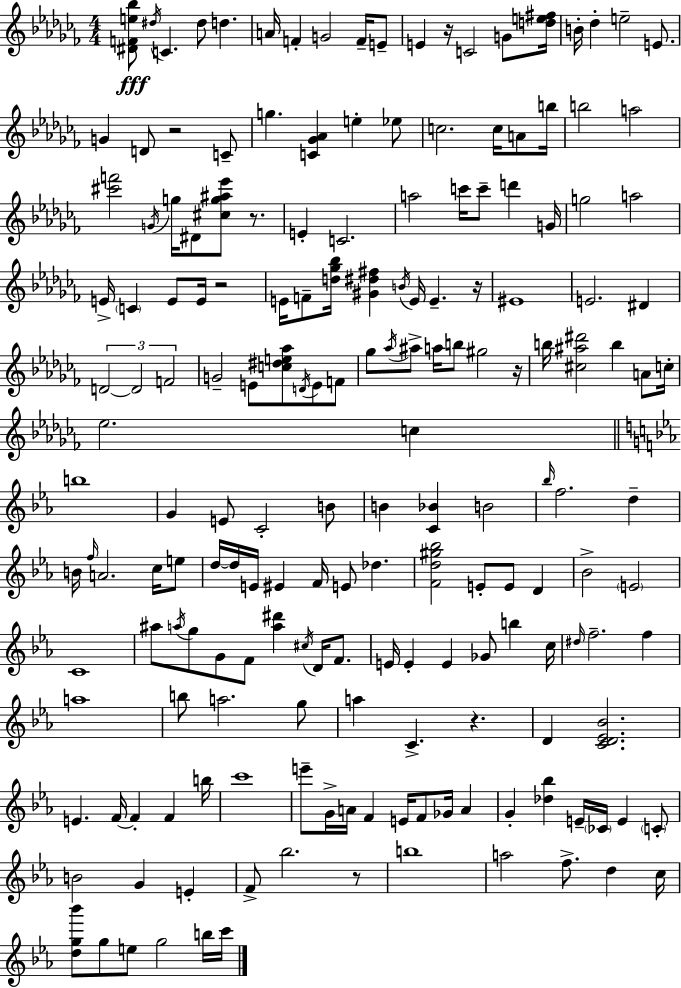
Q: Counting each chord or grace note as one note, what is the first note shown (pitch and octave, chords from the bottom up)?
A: [D#4,F4,E5,Bb5]